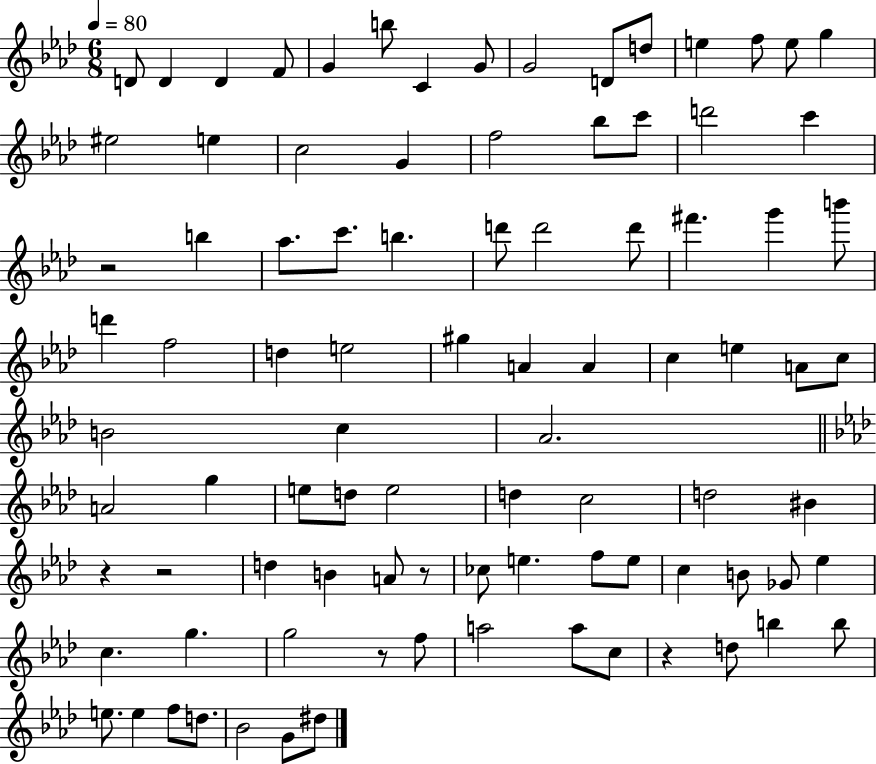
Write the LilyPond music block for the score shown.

{
  \clef treble
  \numericTimeSignature
  \time 6/8
  \key aes \major
  \tempo 4 = 80
  d'8 d'4 d'4 f'8 | g'4 b''8 c'4 g'8 | g'2 d'8 d''8 | e''4 f''8 e''8 g''4 | \break eis''2 e''4 | c''2 g'4 | f''2 bes''8 c'''8 | d'''2 c'''4 | \break r2 b''4 | aes''8. c'''8. b''4. | d'''8 d'''2 d'''8 | fis'''4. g'''4 b'''8 | \break d'''4 f''2 | d''4 e''2 | gis''4 a'4 a'4 | c''4 e''4 a'8 c''8 | \break b'2 c''4 | aes'2. | \bar "||" \break \key f \minor a'2 g''4 | e''8 d''8 e''2 | d''4 c''2 | d''2 bis'4 | \break r4 r2 | d''4 b'4 a'8 r8 | ces''8 e''4. f''8 e''8 | c''4 b'8 ges'8 ees''4 | \break c''4. g''4. | g''2 r8 f''8 | a''2 a''8 c''8 | r4 d''8 b''4 b''8 | \break e''8. e''4 f''8 d''8. | bes'2 g'8 dis''8 | \bar "|."
}